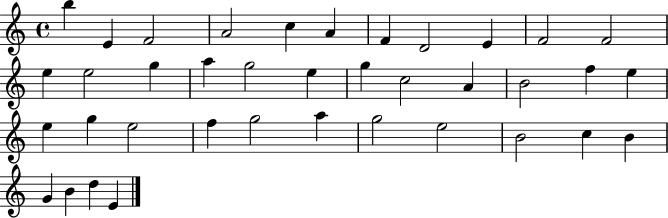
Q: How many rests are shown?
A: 0